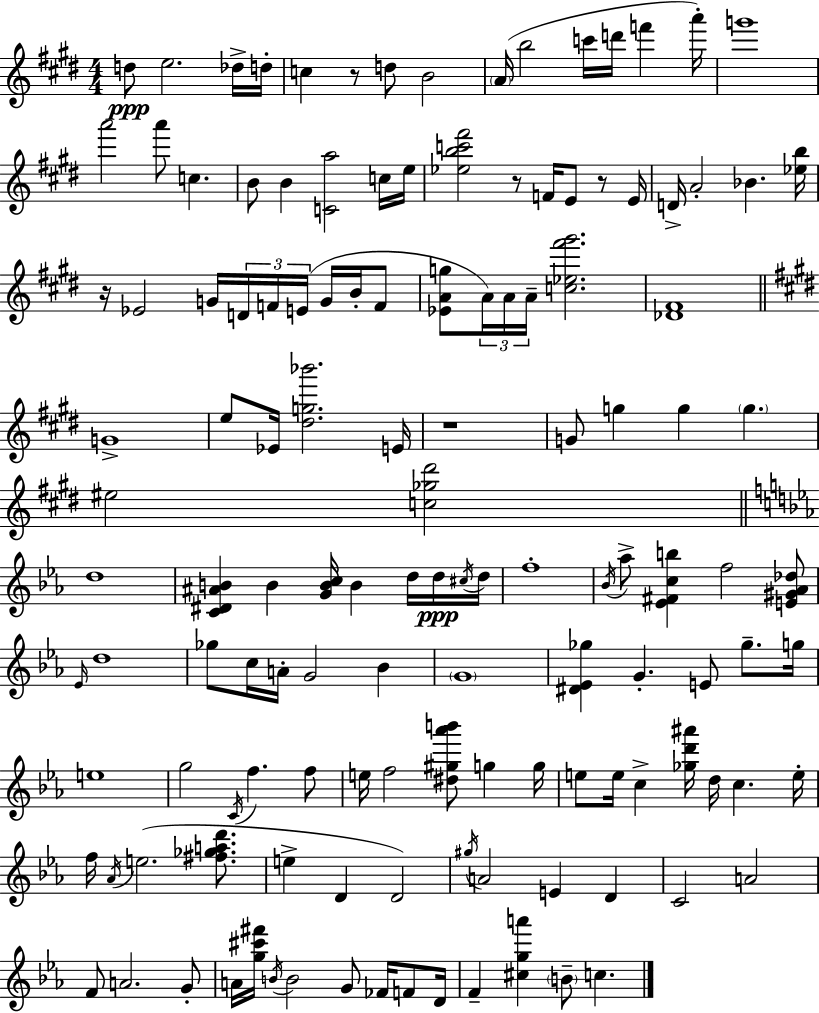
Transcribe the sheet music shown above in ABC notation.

X:1
T:
M:4/4
L:1/8
K:E
!ppp!=d e6 !accent!_d/2 .=d/2 | =c2 z =d B4 | (A/2 b4 =c'/2 =d'/2 =f'2 .a'/2) | =g'8 |
a'4 a' =c3 | B B2 [=Ca]4 =c/2 e/2 | [_eb=c'f']4 z =F/2 =E z =E/2 | !accent!=D/2 .A4 _B3 [_e=b]/2 |
z/2 _E4 =G/2 (3=D/2 =F/2 (=E/2 =G/2 .B/2 =F | [_EA=g] (3A/2) A/2 !tenuto!A/2 [=c_ef'^g']6 | [_DF]8 ||
K:E
!accent!=G8 | e _E/2 [d=g_b']6 =E/2 | z8 | =G =g2 =g2 =g3 |
^e4 [=c_gd']4 ||
K:Cm
d8 | [C^D^A=B]2 =B2 [G=Bc]/2 =B2 =d/2 !ppp!=d/2 {/^c/2} =d/2 | .f8 | {/B/2} !accent!a [E^Fc=b]2 =f4 [=E^GA_d] |
{E/2} d8 | _g c/2 .=A/2 =G4 B2 | G8 | [^DE_g]2 .=G3 =E !tenuto!_g3/2 =g/2 |
=e8 | g4 {/C/2} f3 f | =e/2 f4 [^d^ga'=b'] =g2 =g/2 | =e =e/2 !accent!c2 [_gd'^a']/2 d/2 c3 .=e/2 |
f/2 {/A/2} (=e6 [^f_g=ad']3/2 | !accent!=e2 D2 D4) | {/^g/2} =A4 =E2 D2 | C4 =A4 |
F =A6 .G | =A/2 [g^c'^f']/2 {/=B/2} =B4 G _F/2 =F D/2 | !tenuto!F2 [^cg=a']2 !tenuto!=B =c3 |]